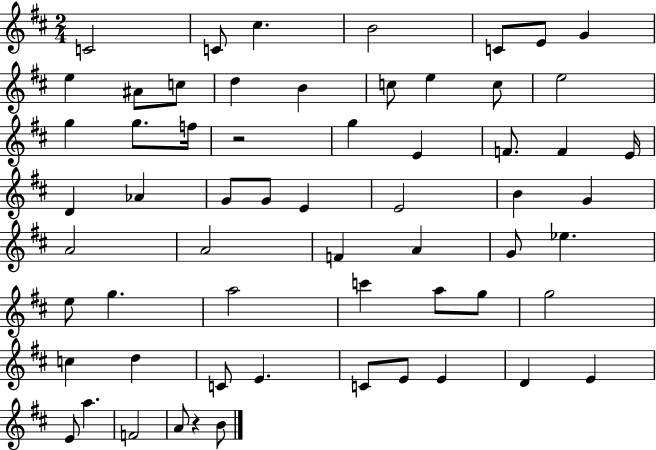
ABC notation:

X:1
T:
M:2/4
L:1/8
K:D
=C4 | =C ^c3 | B4 | =C E G2 |
e2 ^A =c | d2 B2 | =c e2 =c | e4 |
g2 g3/2 =f/2 | z4 | g2 E2 | =F3/2 =F2 E/2 |
D2 _A2 | G G E2 | E4 | B2 G2 |
A4 | A4 | =F2 A2 | G _e3 |
e g3 | a4 | =c'2 a g | g4 |
=c2 d2 | =C E3 | =C E E2 | D2 E2 |
E a3 | =F4 | A z2 B |]